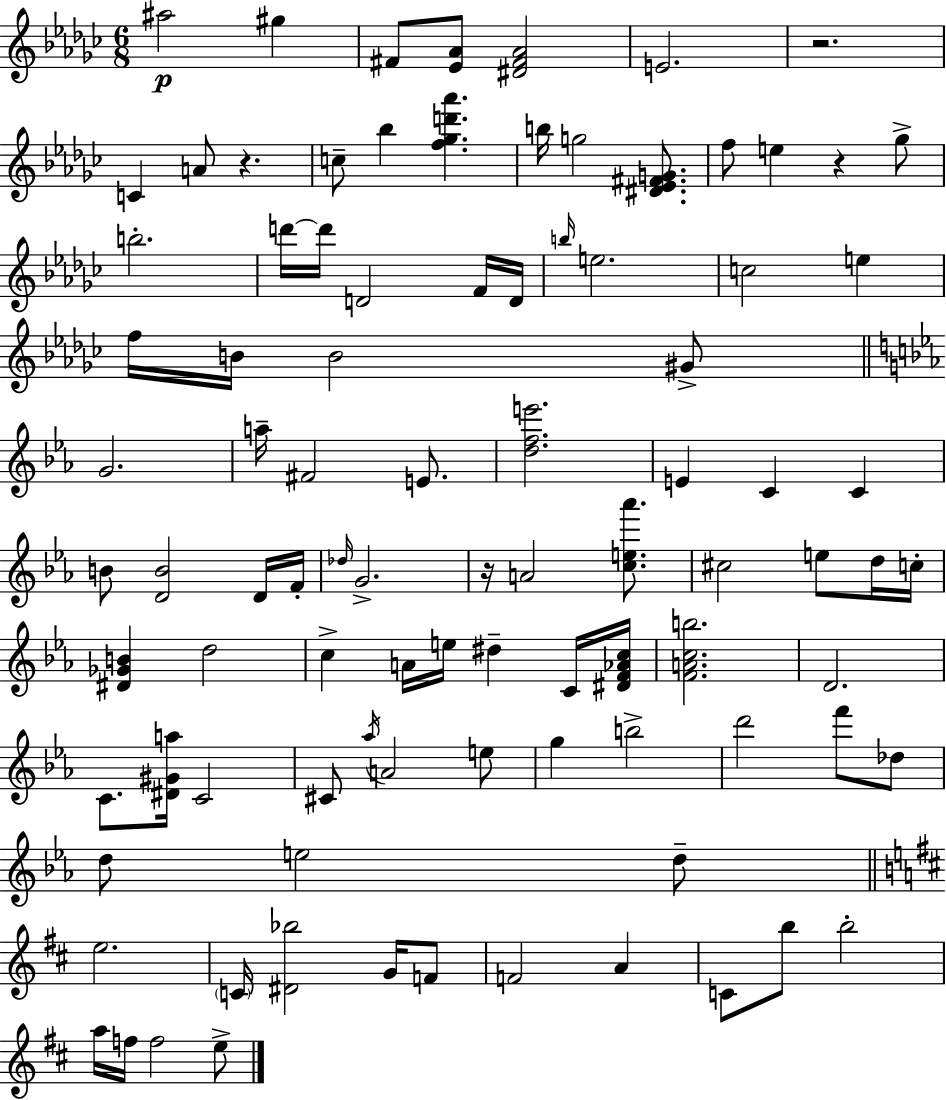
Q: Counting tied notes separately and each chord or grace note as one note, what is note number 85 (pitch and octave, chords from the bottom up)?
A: B5